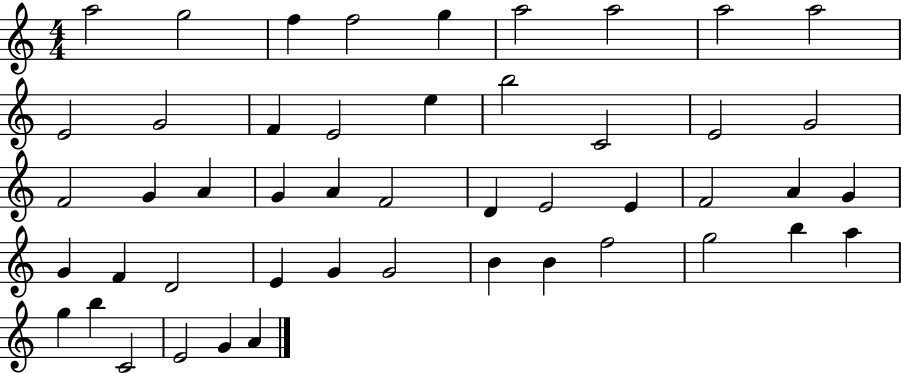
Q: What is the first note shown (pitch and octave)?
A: A5